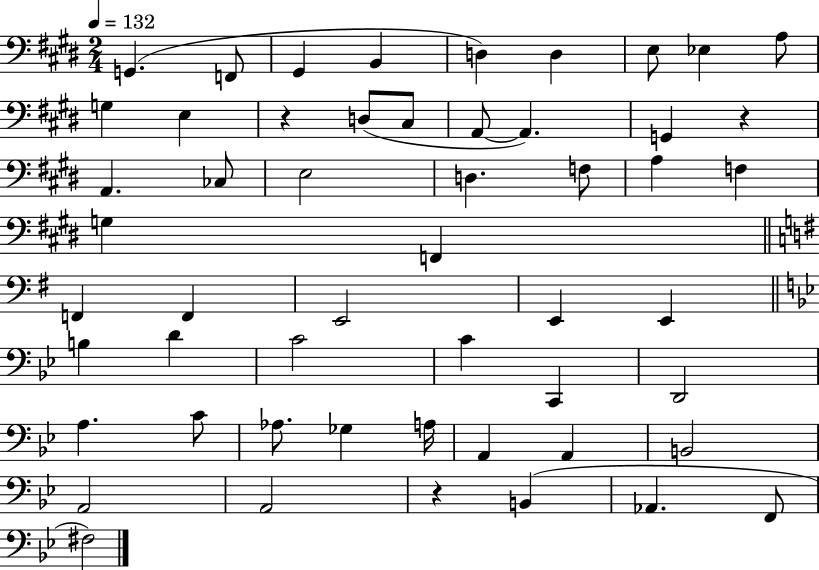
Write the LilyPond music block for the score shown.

{
  \clef bass
  \numericTimeSignature
  \time 2/4
  \key e \major
  \tempo 4 = 132
  g,4.( f,8 | gis,4 b,4 | d4) d4 | e8 ees4 a8 | \break g4 e4 | r4 d8( cis8 | a,8~ a,4.) | g,4 r4 | \break a,4. ces8 | e2 | d4. f8 | a4 f4 | \break g4 f,4 | \bar "||" \break \key g \major f,4 f,4 | e,2 | e,4 e,4 | \bar "||" \break \key g \minor b4 d'4 | c'2 | c'4 c,4 | d,2 | \break a4. c'8 | aes8. ges4 a16 | a,4 a,4 | b,2 | \break a,2 | a,2 | r4 b,4( | aes,4. f,8 | \break fis2) | \bar "|."
}